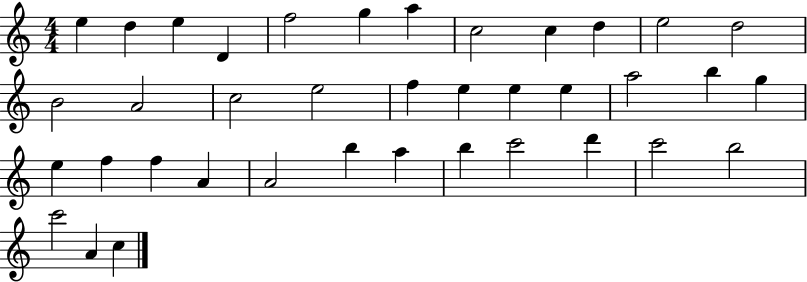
{
  \clef treble
  \numericTimeSignature
  \time 4/4
  \key c \major
  e''4 d''4 e''4 d'4 | f''2 g''4 a''4 | c''2 c''4 d''4 | e''2 d''2 | \break b'2 a'2 | c''2 e''2 | f''4 e''4 e''4 e''4 | a''2 b''4 g''4 | \break e''4 f''4 f''4 a'4 | a'2 b''4 a''4 | b''4 c'''2 d'''4 | c'''2 b''2 | \break c'''2 a'4 c''4 | \bar "|."
}